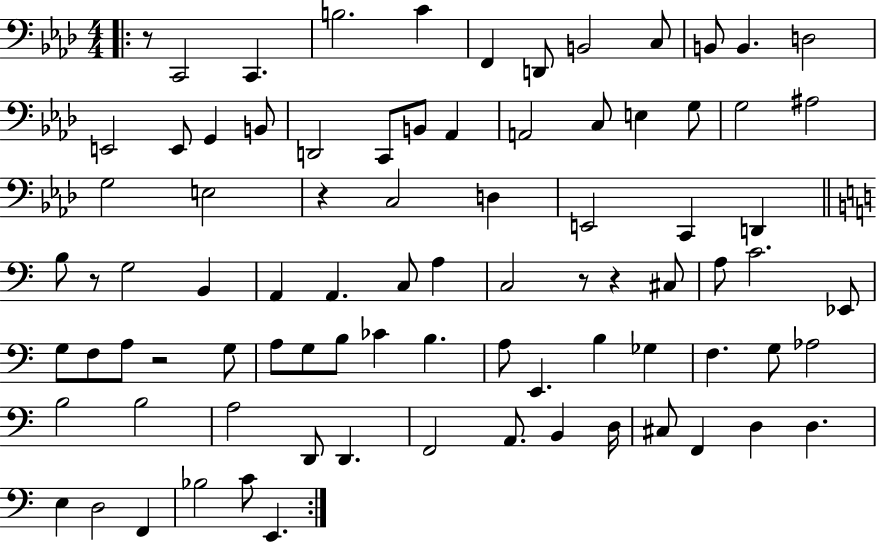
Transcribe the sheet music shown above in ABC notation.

X:1
T:
M:4/4
L:1/8
K:Ab clef=bass
|: z C,,4 C,,3 | =B,6 C2 | F,,2 =D,, =B,,4 C, | =B,, =B,,3 =D,4 |
=E,,4 =E,, G,,2 =B,, | =D,,4 C,, =B,, A,,2 | =A,,4 C, =E,2 G, | G,4 ^A,4 |
G,4 =E,4 | z2 C,4 =D,2 | =E,,4 C,,2 =D,,2 ||
K:Am clef=bass
B, z G,4 B,,2 | A,,2 A,,3 C, A,2 | C,4 z z2 ^C, | A, C6 _E,, |
G, F, A, z4 G, | A, G, B, _C2 B,3 | A, E,,3 B,2 _G,2 | F,3 G, _A,4 |
B,4 B,4 | A,4 D,, D,,3 | F,,4 A,,3/2 B,,2 D,/2 | ^C, F,,2 D,2 D,3 |
E,2 D,4 F,,2 | _B,4 C E,,3 :|